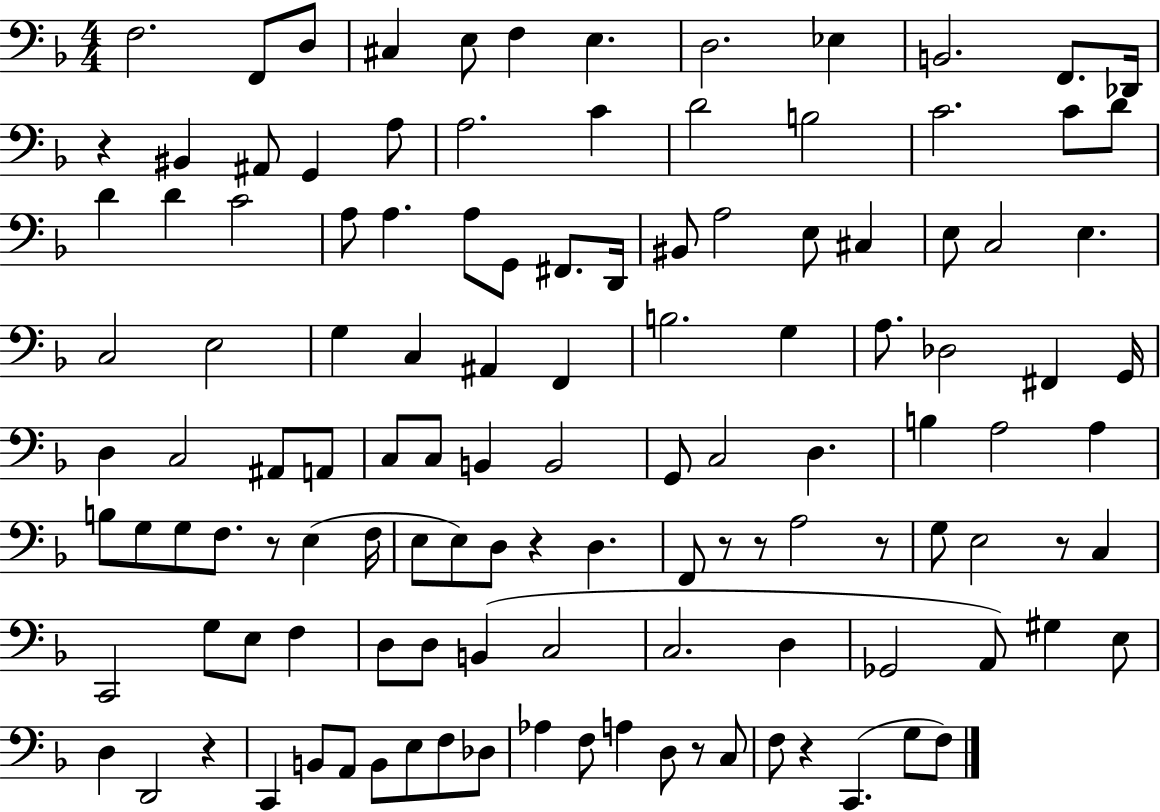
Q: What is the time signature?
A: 4/4